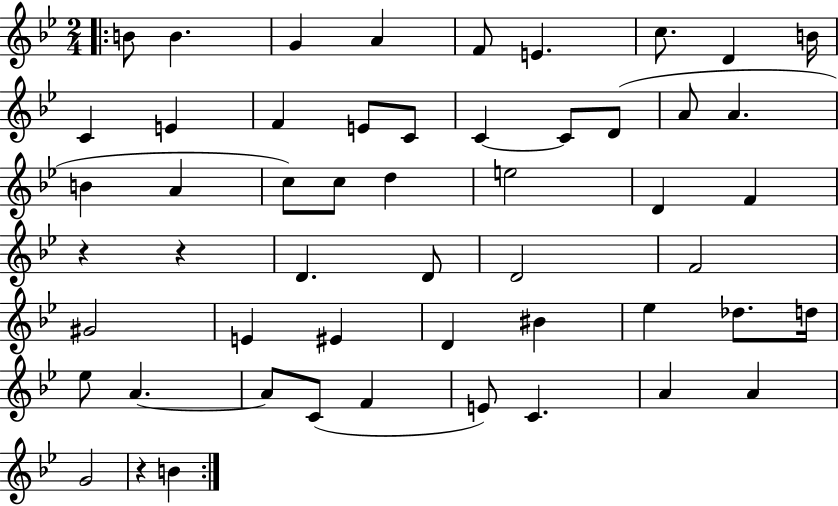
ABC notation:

X:1
T:
M:2/4
L:1/8
K:Bb
|: =B =B3 | G2 A2 | F =E3 | c3/2 D2 =B/2 |
C2 =E2 | F2 =E C | C2- C (D | A A3 |
=B2 A2 | c) c d2 | =e4 | D2 F2 |
z2 z2 | D3 D | D4 | F4 |
^G4 | =E2 ^E2 | D2 ^B2 | e2 _d3/2 =d/2 |
e A3- | A (C F2 | =E) C3 | A2 A2 |
G4 | z2 =B2 :|